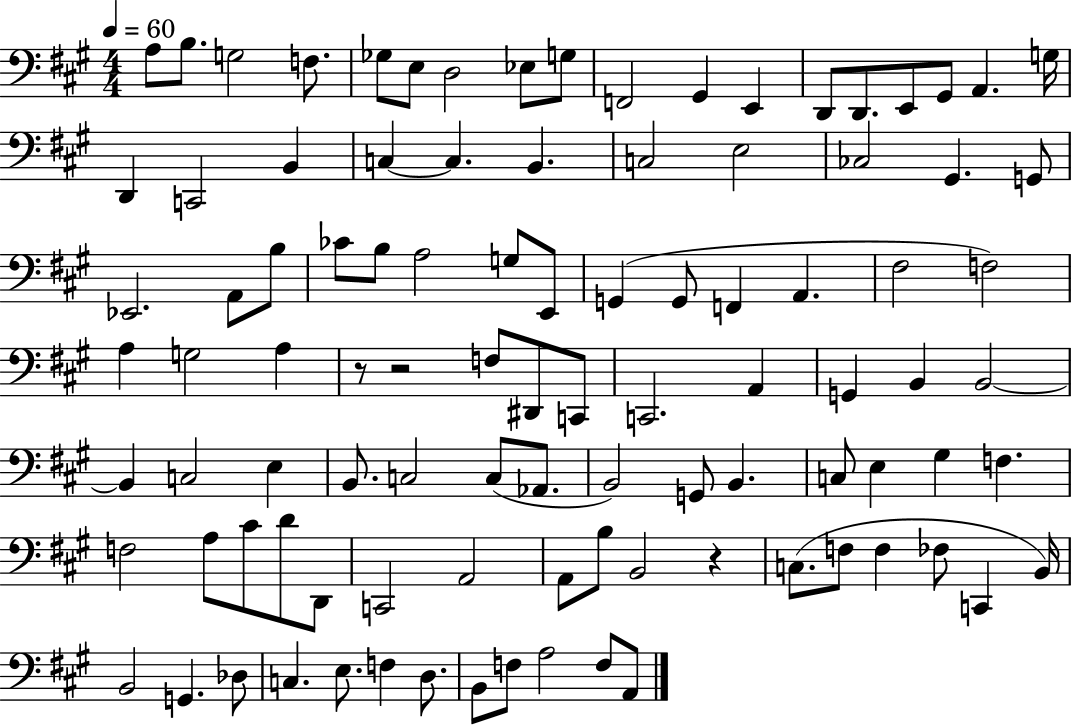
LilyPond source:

{
  \clef bass
  \numericTimeSignature
  \time 4/4
  \key a \major
  \tempo 4 = 60
  a8 b8. g2 f8. | ges8 e8 d2 ees8 g8 | f,2 gis,4 e,4 | d,8 d,8. e,8 gis,8 a,4. g16 | \break d,4 c,2 b,4 | c4~ c4. b,4. | c2 e2 | ces2 gis,4. g,8 | \break ees,2. a,8 b8 | ces'8 b8 a2 g8 e,8 | g,4( g,8 f,4 a,4. | fis2 f2) | \break a4 g2 a4 | r8 r2 f8 dis,8 c,8 | c,2. a,4 | g,4 b,4 b,2~ | \break b,4 c2 e4 | b,8. c2 c8( aes,8. | b,2) g,8 b,4. | c8 e4 gis4 f4. | \break f2 a8 cis'8 d'8 d,8 | c,2 a,2 | a,8 b8 b,2 r4 | c8.( f8 f4 fes8 c,4 b,16) | \break b,2 g,4. des8 | c4. e8. f4 d8. | b,8 f8 a2 f8 a,8 | \bar "|."
}